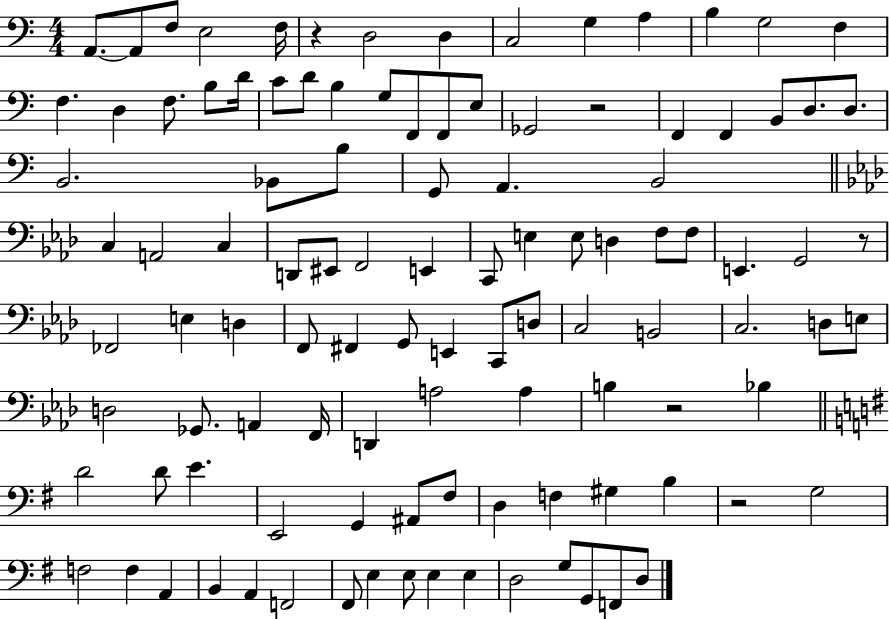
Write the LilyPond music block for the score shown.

{
  \clef bass
  \numericTimeSignature
  \time 4/4
  \key c \major
  a,8.~ a,8 f8 e2 f16 | r4 d2 d4 | c2 g4 a4 | b4 g2 f4 | \break f4. d4 f8. b8 d'16 | c'8 d'8 b4 g8 f,8 f,8 e8 | ges,2 r2 | f,4 f,4 b,8 d8. d8. | \break b,2. bes,8 b8 | g,8 a,4. b,2 | \bar "||" \break \key f \minor c4 a,2 c4 | d,8 eis,8 f,2 e,4 | c,8 e4 e8 d4 f8 f8 | e,4. g,2 r8 | \break fes,2 e4 d4 | f,8 fis,4 g,8 e,4 c,8 d8 | c2 b,2 | c2. d8 e8 | \break d2 ges,8. a,4 f,16 | d,4 a2 a4 | b4 r2 bes4 | \bar "||" \break \key e \minor d'2 d'8 e'4. | e,2 g,4 ais,8 fis8 | d4 f4 gis4 b4 | r2 g2 | \break f2 f4 a,4 | b,4 a,4 f,2 | fis,8 e4 e8 e4 e4 | d2 g8 g,8 f,8 d8 | \break \bar "|."
}